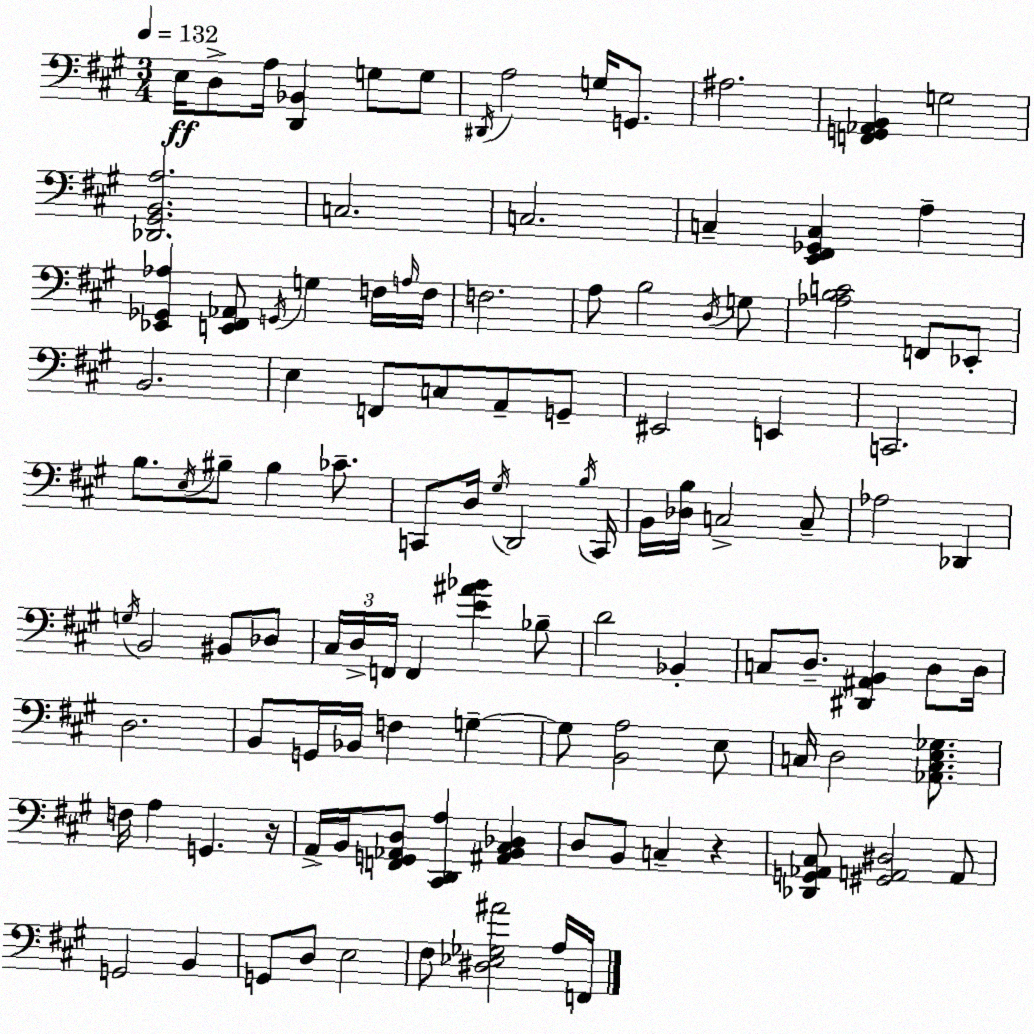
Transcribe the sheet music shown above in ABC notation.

X:1
T:
M:3/4
L:1/8
Q:1/4=132
K:A clef=bass
!ff!E,/2 !accent!D, A,/2 [D,,_B,,]2 =G, =G, | {/^D,,/2} A,4 =G,/2 =G,,3/2 | ^A,6 | [=F,,=G,,_A,,B,,]2 =G,4 |
[_D,,G,,B,,A,]6 | =C,6 | =C,6 | !tenuto!=C,2 [E,,F,,_G,,=C,]2 !tenuto!A,2 |
[_E,,_G,,_A,]2 [=E,,F,,_A,,] {/=G,,/2} =G,2 =F,/2 {=A,/2} =F,/2 | =F,6 | A, B,4 {/D,/2} =G, | [_A,B,=C]4 =F,, ._E,, |
B,,6 | E,2 =F,, =C, !tenuto!A,, !tenuto!=G,, | ^E,,4 =E,,2 | =C,,6 |
B,3/2 {/E,/2} !tenuto!^B, ^B,2 !tenuto!_C3/2 | =C,, D,/2 {/G,/2} D,,4 {/B,/2} =C,,/2 | B,,/2 [_D,B,]/2 !accent!=C,4 !tenuto!=C, | _A,4 _D,,2 |
{/=G,/2} B,,4 ^B,, _D, | (3C,/2 !accent!D,/2 =F,,/2 =F,,2 [E^A_B]2 !tenuto!_B, | D4 ._B,,2 | =C, !tenuto!D,3/2 [^D,,^A,,B,,]2 =D, =D,/2 |
D,6 | B,, =G,,/2 _B,,/2 =F,2 !tenuto!=G,2- | =G, [B,,A,]4 E, | =C,/2 D,4 [_A,,=C,E,_G,]3/2 |
=F,/2 A,2 =G,,3 z/2 | !accent!A,,/2 B,,/2 [=F,,=G,,_A,,D,] [C,,D,,=A,]2 [^A,,B,,C,_D,]2 | D, B,, !tenuto!=C,2 z2 | [_D,,=G,,_A,,C,] [^G,,=A,,^D,]4 =A,, |
=G,,4 B,,2 | =G,, D, E,4 | F, [^D,_E,_G,^A]4 =A,/2 =F,,/2 |]